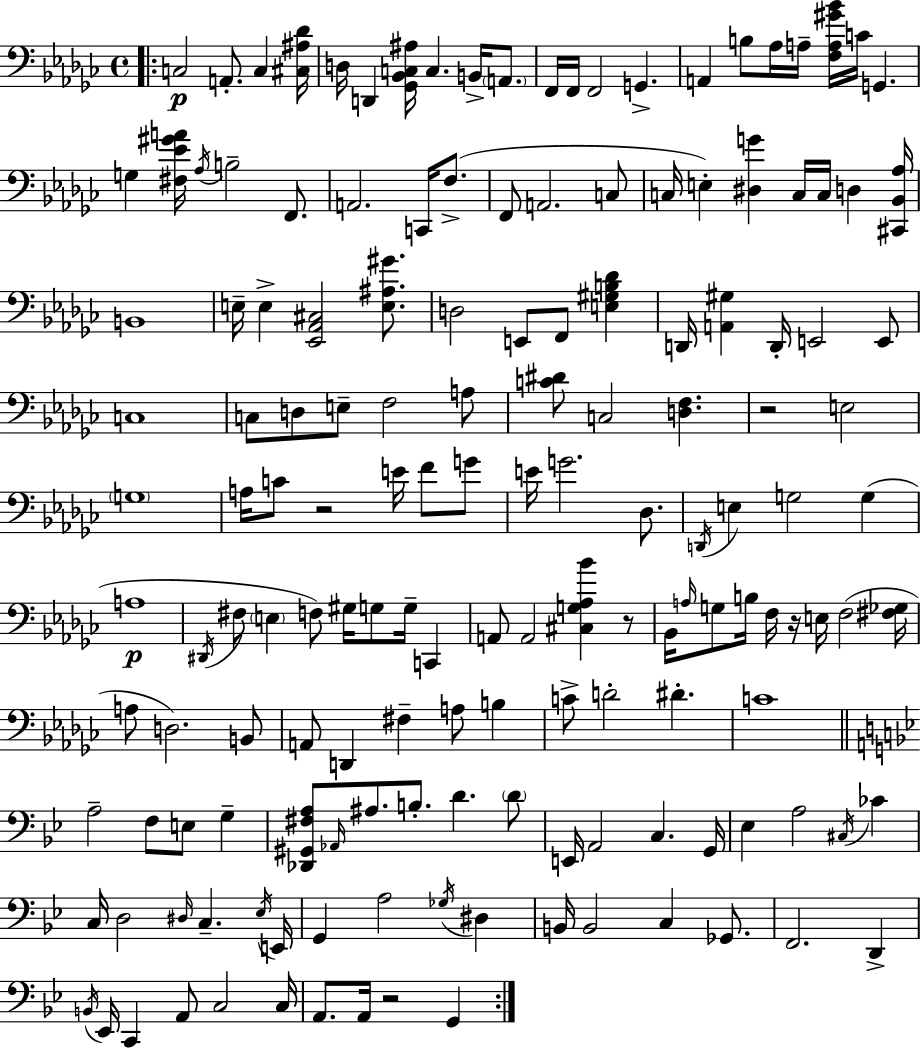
{
  \clef bass
  \time 4/4
  \defaultTimeSignature
  \key ees \minor
  \repeat volta 2 { \bar ".|:" c2\p a,8.-. c4 <cis ais des'>16 | d16 d,4 <ges, bes, c ais>16 c4. b,16-> \parenthesize a,8. | f,16 f,16 f,2 g,4.-> | a,4 b8 aes16 a16-- <f a gis' bes'>16 c'16 g,4. | \break g4 <fis ees' gis' a'>16 \acciaccatura { aes16 } b2-- f,8. | a,2. c,16 f8.->( | f,8 a,2. c8 | c16 e4-.) <dis g'>4 c16 c16 d4 <cis, bes, aes>16 | \break b,1 | e16-- e4-> <ees, aes, cis>2 <e ais gis'>8. | d2 e,8 f,8 <e gis b des'>4 | d,16 <a, gis>4 d,16-. e,2 e,8 | \break c1 | c8 d8 e8-- f2 a8 | <c' dis'>8 c2 <d f>4. | r2 e2 | \break \parenthesize g1 | a16 c'8 r2 e'16 f'8 g'8 | e'16 g'2. des8. | \acciaccatura { d,16 } e4 g2 g4( | \break a1\p | \acciaccatura { dis,16 } fis8 \parenthesize e4 f8) gis16 g8 g16-- c,4 | a,8 a,2 <cis g aes bes'>4 r8 | bes,16 \grace { a16 } g8 b16 f16 r16 e16 f2( <fis ges>16 | \break a8 d2.) b,8 | a,8 d,4 fis4-- a8 b4 | c'8-> d'2-. dis'4.-. | c'1 | \break \bar "||" \break \key g \minor a2-- f8 e8 g4-- | <des, gis, fis a>8 \grace { aes,16 } ais8. b8.-. d'4. \parenthesize d'8 | e,16 a,2 c4. g,16 | ees4 a2 \acciaccatura { cis16 } ces'4 | \break c16 d2 \grace { dis16 } c4.-- \acciaccatura { ees16 } e,16 | g,4 a2 \acciaccatura { ges16 } dis4 | b,16 b,2 c4 ges,8. | f,2. d,4-> | \break \acciaccatura { b,16 } ees,16 c,4 a,8 c2 c16 | a,8. a,16 r2 g,4 | }
}